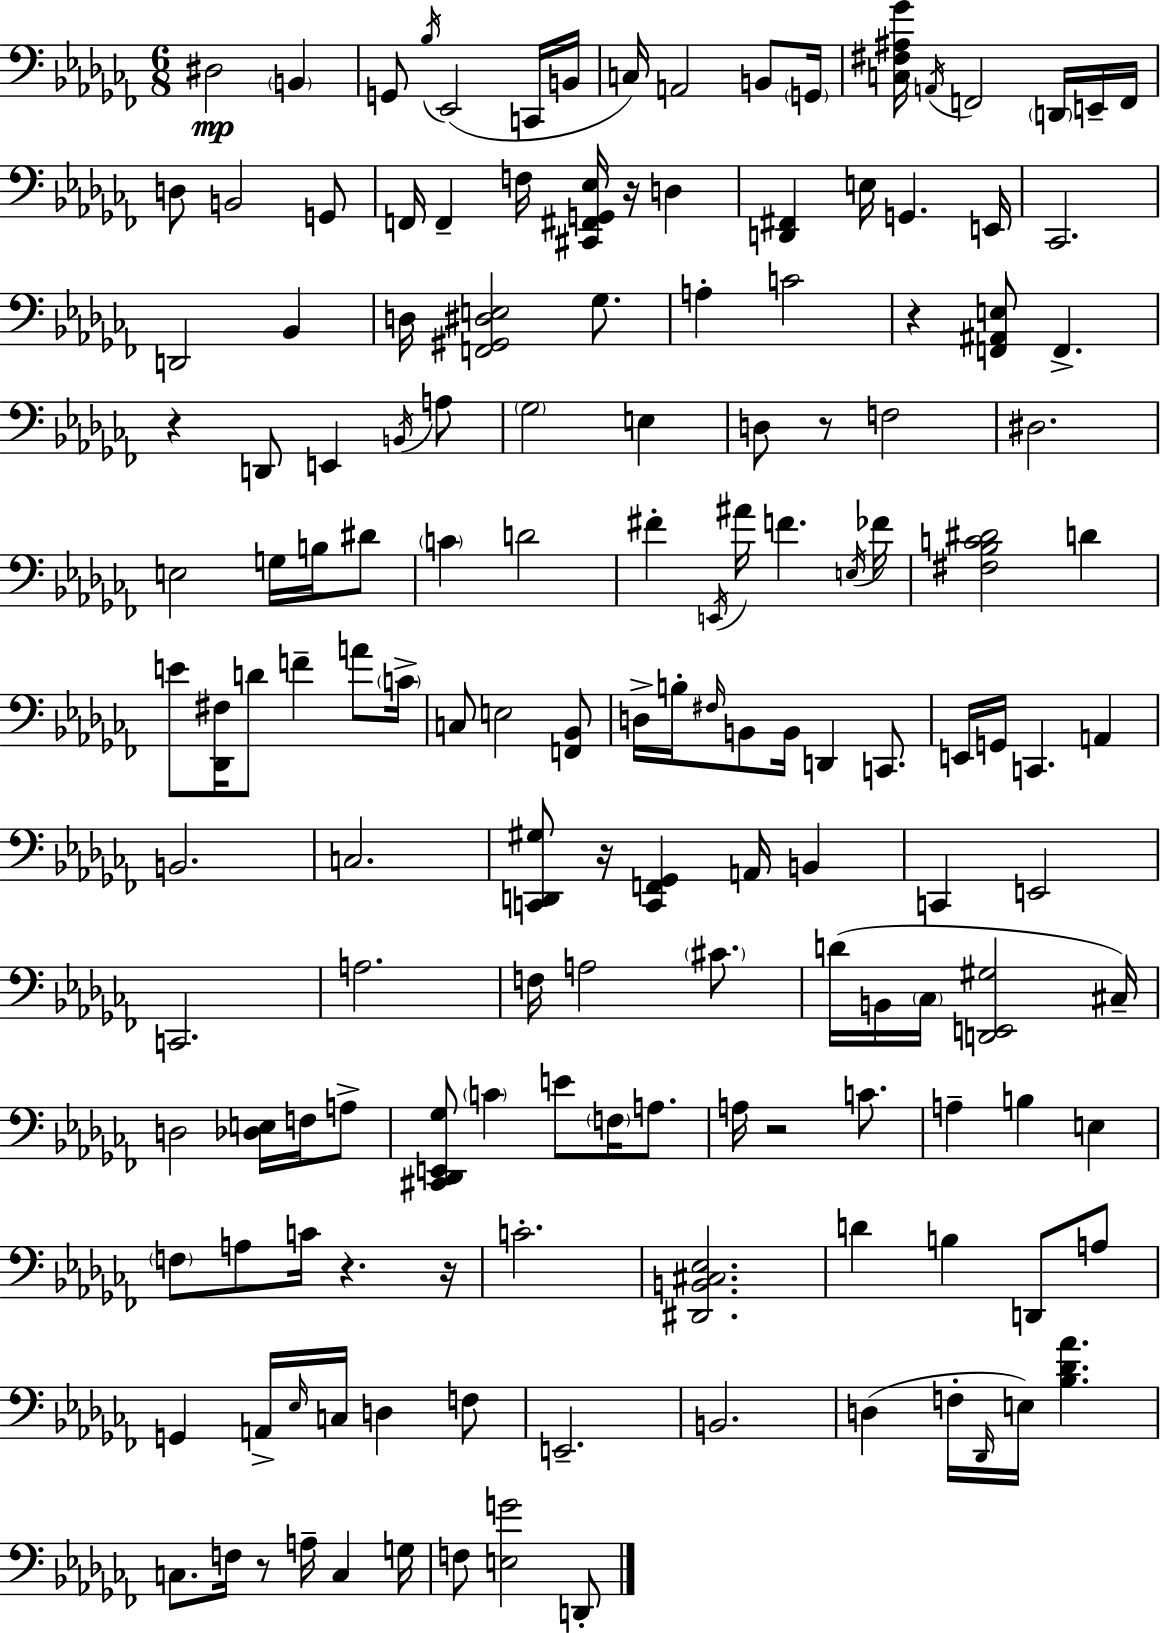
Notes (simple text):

D#3/h B2/q G2/e {Bb3/s} Eb2/h C2/s B2/s C3/s A2/h B2/e G2/s [C3,F#3,A#3,Gb4]/s {A2/s} F2/h D2/s E2/s F2/s D3/e B2/h G2/e F2/s F2/q F3/s [C#2,F#2,G2,Eb3]/s R/s D3/q [D2,F#2]/q E3/s G2/q. E2/s Cb2/h. D2/h Bb2/q D3/s [F2,G#2,D#3,E3]/h Gb3/e. A3/q C4/h R/q [F2,A#2,E3]/e F2/q. R/q D2/e E2/q {B2/s} A3/e Gb3/h E3/q D3/e R/e F3/h D#3/h. E3/h G3/s B3/s D#4/e C4/q D4/h F#4/q {E2/s} A#4/s F4/q. {E3/s} Fb4/s [F#3,Bb3,C4,D#4]/h D4/q E4/e [Db2,F#3]/s D4/e F4/q A4/e C4/s C3/e E3/h [F2,Bb2]/e D3/s B3/s {F#3/s} B2/e B2/s D2/q C2/e. E2/s G2/s C2/q. A2/q B2/h. C3/h. [C2,D2,G#3]/e R/s [C2,F2,Gb2]/q A2/s B2/q C2/q E2/h C2/h. A3/h. F3/s A3/h C#4/e. D4/s B2/s Cb3/s [D2,E2,G#3]/h C#3/s D3/h [Db3,E3]/s F3/s A3/e [C#2,Db2,E2,Gb3]/e C4/q E4/e F3/s A3/e. A3/s R/h C4/e. A3/q B3/q E3/q F3/e A3/e C4/s R/q. R/s C4/h. [D#2,B2,C#3,Eb3]/h. D4/q B3/q D2/e A3/e G2/q A2/s {Eb3/s} C3/s D3/q F3/e E2/h. B2/h. D3/q F3/s {Db2/s} E3/s [Bb3,Db4,Ab4]/q. C3/e. F3/s R/e A3/s C3/q G3/s F3/e [E3,G4]/h D2/e